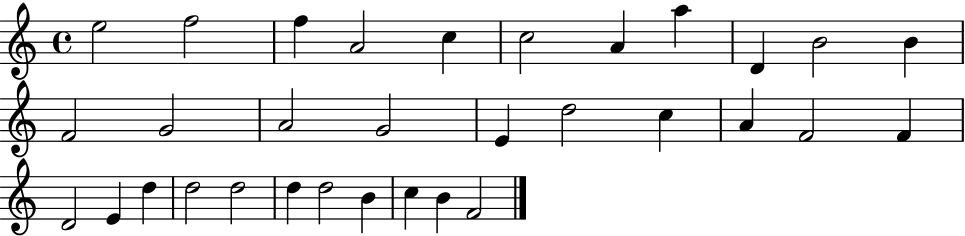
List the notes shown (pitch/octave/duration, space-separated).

E5/h F5/h F5/q A4/h C5/q C5/h A4/q A5/q D4/q B4/h B4/q F4/h G4/h A4/h G4/h E4/q D5/h C5/q A4/q F4/h F4/q D4/h E4/q D5/q D5/h D5/h D5/q D5/h B4/q C5/q B4/q F4/h